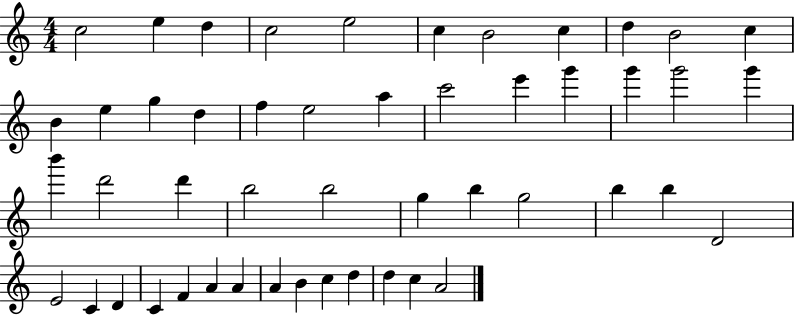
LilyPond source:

{
  \clef treble
  \numericTimeSignature
  \time 4/4
  \key c \major
  c''2 e''4 d''4 | c''2 e''2 | c''4 b'2 c''4 | d''4 b'2 c''4 | \break b'4 e''4 g''4 d''4 | f''4 e''2 a''4 | c'''2 e'''4 g'''4 | g'''4 g'''2 g'''4 | \break b'''4 d'''2 d'''4 | b''2 b''2 | g''4 b''4 g''2 | b''4 b''4 d'2 | \break e'2 c'4 d'4 | c'4 f'4 a'4 a'4 | a'4 b'4 c''4 d''4 | d''4 c''4 a'2 | \break \bar "|."
}